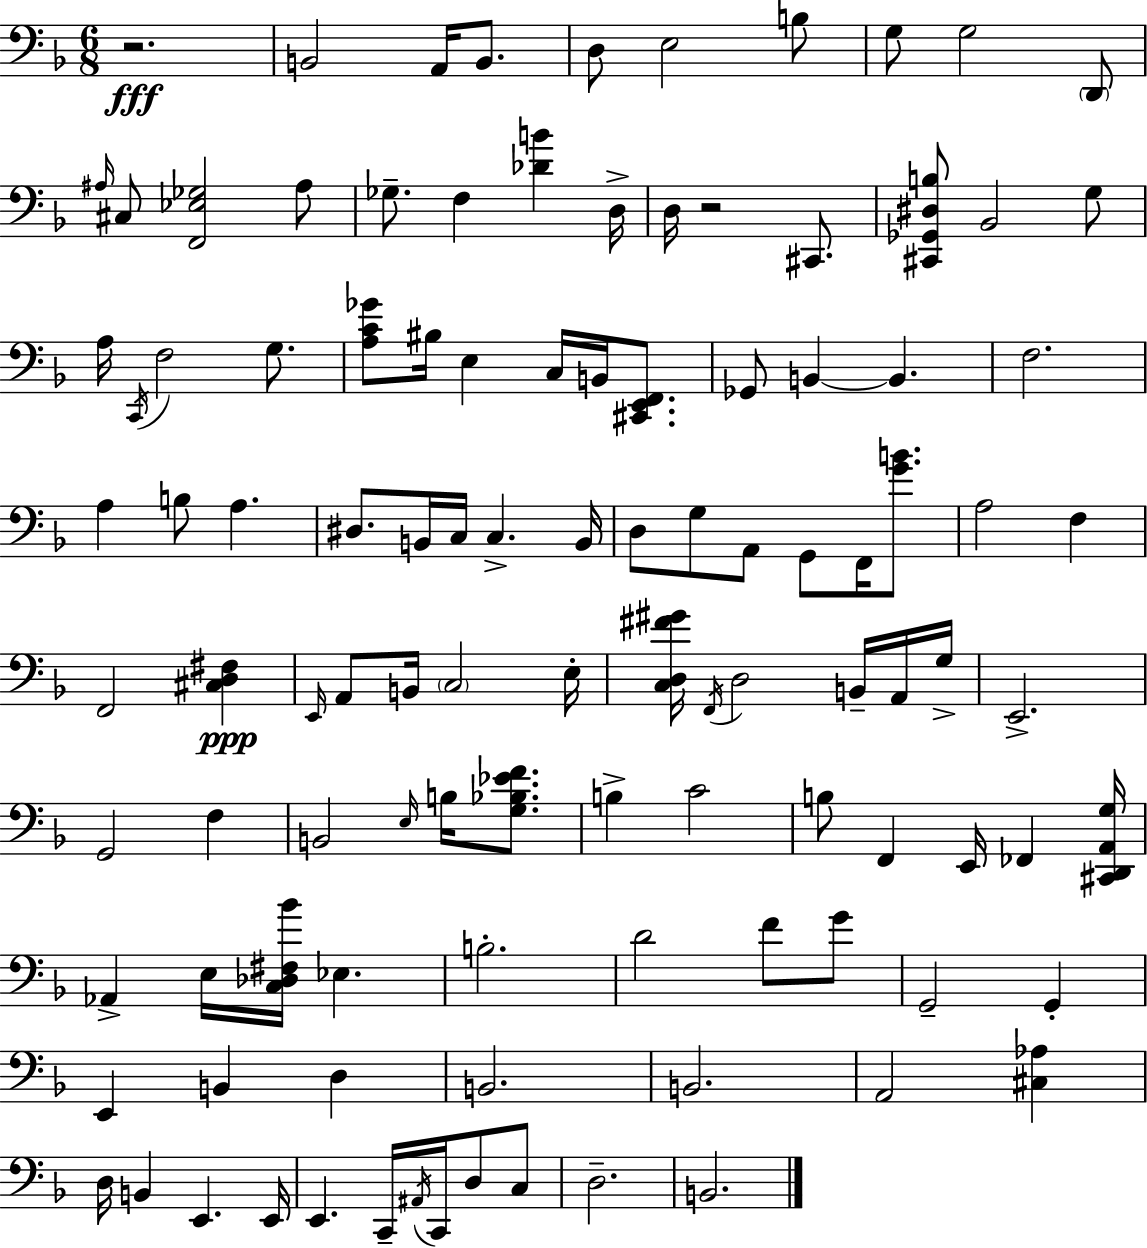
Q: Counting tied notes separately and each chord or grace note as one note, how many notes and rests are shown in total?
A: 110